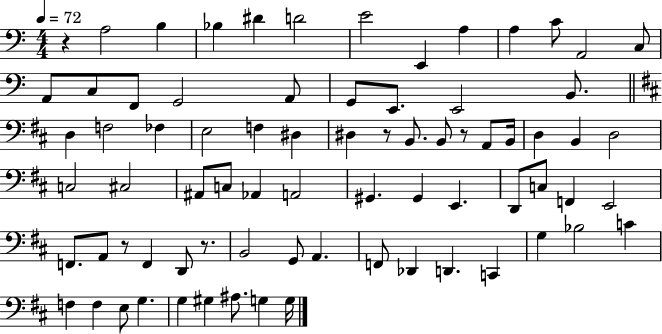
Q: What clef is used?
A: bass